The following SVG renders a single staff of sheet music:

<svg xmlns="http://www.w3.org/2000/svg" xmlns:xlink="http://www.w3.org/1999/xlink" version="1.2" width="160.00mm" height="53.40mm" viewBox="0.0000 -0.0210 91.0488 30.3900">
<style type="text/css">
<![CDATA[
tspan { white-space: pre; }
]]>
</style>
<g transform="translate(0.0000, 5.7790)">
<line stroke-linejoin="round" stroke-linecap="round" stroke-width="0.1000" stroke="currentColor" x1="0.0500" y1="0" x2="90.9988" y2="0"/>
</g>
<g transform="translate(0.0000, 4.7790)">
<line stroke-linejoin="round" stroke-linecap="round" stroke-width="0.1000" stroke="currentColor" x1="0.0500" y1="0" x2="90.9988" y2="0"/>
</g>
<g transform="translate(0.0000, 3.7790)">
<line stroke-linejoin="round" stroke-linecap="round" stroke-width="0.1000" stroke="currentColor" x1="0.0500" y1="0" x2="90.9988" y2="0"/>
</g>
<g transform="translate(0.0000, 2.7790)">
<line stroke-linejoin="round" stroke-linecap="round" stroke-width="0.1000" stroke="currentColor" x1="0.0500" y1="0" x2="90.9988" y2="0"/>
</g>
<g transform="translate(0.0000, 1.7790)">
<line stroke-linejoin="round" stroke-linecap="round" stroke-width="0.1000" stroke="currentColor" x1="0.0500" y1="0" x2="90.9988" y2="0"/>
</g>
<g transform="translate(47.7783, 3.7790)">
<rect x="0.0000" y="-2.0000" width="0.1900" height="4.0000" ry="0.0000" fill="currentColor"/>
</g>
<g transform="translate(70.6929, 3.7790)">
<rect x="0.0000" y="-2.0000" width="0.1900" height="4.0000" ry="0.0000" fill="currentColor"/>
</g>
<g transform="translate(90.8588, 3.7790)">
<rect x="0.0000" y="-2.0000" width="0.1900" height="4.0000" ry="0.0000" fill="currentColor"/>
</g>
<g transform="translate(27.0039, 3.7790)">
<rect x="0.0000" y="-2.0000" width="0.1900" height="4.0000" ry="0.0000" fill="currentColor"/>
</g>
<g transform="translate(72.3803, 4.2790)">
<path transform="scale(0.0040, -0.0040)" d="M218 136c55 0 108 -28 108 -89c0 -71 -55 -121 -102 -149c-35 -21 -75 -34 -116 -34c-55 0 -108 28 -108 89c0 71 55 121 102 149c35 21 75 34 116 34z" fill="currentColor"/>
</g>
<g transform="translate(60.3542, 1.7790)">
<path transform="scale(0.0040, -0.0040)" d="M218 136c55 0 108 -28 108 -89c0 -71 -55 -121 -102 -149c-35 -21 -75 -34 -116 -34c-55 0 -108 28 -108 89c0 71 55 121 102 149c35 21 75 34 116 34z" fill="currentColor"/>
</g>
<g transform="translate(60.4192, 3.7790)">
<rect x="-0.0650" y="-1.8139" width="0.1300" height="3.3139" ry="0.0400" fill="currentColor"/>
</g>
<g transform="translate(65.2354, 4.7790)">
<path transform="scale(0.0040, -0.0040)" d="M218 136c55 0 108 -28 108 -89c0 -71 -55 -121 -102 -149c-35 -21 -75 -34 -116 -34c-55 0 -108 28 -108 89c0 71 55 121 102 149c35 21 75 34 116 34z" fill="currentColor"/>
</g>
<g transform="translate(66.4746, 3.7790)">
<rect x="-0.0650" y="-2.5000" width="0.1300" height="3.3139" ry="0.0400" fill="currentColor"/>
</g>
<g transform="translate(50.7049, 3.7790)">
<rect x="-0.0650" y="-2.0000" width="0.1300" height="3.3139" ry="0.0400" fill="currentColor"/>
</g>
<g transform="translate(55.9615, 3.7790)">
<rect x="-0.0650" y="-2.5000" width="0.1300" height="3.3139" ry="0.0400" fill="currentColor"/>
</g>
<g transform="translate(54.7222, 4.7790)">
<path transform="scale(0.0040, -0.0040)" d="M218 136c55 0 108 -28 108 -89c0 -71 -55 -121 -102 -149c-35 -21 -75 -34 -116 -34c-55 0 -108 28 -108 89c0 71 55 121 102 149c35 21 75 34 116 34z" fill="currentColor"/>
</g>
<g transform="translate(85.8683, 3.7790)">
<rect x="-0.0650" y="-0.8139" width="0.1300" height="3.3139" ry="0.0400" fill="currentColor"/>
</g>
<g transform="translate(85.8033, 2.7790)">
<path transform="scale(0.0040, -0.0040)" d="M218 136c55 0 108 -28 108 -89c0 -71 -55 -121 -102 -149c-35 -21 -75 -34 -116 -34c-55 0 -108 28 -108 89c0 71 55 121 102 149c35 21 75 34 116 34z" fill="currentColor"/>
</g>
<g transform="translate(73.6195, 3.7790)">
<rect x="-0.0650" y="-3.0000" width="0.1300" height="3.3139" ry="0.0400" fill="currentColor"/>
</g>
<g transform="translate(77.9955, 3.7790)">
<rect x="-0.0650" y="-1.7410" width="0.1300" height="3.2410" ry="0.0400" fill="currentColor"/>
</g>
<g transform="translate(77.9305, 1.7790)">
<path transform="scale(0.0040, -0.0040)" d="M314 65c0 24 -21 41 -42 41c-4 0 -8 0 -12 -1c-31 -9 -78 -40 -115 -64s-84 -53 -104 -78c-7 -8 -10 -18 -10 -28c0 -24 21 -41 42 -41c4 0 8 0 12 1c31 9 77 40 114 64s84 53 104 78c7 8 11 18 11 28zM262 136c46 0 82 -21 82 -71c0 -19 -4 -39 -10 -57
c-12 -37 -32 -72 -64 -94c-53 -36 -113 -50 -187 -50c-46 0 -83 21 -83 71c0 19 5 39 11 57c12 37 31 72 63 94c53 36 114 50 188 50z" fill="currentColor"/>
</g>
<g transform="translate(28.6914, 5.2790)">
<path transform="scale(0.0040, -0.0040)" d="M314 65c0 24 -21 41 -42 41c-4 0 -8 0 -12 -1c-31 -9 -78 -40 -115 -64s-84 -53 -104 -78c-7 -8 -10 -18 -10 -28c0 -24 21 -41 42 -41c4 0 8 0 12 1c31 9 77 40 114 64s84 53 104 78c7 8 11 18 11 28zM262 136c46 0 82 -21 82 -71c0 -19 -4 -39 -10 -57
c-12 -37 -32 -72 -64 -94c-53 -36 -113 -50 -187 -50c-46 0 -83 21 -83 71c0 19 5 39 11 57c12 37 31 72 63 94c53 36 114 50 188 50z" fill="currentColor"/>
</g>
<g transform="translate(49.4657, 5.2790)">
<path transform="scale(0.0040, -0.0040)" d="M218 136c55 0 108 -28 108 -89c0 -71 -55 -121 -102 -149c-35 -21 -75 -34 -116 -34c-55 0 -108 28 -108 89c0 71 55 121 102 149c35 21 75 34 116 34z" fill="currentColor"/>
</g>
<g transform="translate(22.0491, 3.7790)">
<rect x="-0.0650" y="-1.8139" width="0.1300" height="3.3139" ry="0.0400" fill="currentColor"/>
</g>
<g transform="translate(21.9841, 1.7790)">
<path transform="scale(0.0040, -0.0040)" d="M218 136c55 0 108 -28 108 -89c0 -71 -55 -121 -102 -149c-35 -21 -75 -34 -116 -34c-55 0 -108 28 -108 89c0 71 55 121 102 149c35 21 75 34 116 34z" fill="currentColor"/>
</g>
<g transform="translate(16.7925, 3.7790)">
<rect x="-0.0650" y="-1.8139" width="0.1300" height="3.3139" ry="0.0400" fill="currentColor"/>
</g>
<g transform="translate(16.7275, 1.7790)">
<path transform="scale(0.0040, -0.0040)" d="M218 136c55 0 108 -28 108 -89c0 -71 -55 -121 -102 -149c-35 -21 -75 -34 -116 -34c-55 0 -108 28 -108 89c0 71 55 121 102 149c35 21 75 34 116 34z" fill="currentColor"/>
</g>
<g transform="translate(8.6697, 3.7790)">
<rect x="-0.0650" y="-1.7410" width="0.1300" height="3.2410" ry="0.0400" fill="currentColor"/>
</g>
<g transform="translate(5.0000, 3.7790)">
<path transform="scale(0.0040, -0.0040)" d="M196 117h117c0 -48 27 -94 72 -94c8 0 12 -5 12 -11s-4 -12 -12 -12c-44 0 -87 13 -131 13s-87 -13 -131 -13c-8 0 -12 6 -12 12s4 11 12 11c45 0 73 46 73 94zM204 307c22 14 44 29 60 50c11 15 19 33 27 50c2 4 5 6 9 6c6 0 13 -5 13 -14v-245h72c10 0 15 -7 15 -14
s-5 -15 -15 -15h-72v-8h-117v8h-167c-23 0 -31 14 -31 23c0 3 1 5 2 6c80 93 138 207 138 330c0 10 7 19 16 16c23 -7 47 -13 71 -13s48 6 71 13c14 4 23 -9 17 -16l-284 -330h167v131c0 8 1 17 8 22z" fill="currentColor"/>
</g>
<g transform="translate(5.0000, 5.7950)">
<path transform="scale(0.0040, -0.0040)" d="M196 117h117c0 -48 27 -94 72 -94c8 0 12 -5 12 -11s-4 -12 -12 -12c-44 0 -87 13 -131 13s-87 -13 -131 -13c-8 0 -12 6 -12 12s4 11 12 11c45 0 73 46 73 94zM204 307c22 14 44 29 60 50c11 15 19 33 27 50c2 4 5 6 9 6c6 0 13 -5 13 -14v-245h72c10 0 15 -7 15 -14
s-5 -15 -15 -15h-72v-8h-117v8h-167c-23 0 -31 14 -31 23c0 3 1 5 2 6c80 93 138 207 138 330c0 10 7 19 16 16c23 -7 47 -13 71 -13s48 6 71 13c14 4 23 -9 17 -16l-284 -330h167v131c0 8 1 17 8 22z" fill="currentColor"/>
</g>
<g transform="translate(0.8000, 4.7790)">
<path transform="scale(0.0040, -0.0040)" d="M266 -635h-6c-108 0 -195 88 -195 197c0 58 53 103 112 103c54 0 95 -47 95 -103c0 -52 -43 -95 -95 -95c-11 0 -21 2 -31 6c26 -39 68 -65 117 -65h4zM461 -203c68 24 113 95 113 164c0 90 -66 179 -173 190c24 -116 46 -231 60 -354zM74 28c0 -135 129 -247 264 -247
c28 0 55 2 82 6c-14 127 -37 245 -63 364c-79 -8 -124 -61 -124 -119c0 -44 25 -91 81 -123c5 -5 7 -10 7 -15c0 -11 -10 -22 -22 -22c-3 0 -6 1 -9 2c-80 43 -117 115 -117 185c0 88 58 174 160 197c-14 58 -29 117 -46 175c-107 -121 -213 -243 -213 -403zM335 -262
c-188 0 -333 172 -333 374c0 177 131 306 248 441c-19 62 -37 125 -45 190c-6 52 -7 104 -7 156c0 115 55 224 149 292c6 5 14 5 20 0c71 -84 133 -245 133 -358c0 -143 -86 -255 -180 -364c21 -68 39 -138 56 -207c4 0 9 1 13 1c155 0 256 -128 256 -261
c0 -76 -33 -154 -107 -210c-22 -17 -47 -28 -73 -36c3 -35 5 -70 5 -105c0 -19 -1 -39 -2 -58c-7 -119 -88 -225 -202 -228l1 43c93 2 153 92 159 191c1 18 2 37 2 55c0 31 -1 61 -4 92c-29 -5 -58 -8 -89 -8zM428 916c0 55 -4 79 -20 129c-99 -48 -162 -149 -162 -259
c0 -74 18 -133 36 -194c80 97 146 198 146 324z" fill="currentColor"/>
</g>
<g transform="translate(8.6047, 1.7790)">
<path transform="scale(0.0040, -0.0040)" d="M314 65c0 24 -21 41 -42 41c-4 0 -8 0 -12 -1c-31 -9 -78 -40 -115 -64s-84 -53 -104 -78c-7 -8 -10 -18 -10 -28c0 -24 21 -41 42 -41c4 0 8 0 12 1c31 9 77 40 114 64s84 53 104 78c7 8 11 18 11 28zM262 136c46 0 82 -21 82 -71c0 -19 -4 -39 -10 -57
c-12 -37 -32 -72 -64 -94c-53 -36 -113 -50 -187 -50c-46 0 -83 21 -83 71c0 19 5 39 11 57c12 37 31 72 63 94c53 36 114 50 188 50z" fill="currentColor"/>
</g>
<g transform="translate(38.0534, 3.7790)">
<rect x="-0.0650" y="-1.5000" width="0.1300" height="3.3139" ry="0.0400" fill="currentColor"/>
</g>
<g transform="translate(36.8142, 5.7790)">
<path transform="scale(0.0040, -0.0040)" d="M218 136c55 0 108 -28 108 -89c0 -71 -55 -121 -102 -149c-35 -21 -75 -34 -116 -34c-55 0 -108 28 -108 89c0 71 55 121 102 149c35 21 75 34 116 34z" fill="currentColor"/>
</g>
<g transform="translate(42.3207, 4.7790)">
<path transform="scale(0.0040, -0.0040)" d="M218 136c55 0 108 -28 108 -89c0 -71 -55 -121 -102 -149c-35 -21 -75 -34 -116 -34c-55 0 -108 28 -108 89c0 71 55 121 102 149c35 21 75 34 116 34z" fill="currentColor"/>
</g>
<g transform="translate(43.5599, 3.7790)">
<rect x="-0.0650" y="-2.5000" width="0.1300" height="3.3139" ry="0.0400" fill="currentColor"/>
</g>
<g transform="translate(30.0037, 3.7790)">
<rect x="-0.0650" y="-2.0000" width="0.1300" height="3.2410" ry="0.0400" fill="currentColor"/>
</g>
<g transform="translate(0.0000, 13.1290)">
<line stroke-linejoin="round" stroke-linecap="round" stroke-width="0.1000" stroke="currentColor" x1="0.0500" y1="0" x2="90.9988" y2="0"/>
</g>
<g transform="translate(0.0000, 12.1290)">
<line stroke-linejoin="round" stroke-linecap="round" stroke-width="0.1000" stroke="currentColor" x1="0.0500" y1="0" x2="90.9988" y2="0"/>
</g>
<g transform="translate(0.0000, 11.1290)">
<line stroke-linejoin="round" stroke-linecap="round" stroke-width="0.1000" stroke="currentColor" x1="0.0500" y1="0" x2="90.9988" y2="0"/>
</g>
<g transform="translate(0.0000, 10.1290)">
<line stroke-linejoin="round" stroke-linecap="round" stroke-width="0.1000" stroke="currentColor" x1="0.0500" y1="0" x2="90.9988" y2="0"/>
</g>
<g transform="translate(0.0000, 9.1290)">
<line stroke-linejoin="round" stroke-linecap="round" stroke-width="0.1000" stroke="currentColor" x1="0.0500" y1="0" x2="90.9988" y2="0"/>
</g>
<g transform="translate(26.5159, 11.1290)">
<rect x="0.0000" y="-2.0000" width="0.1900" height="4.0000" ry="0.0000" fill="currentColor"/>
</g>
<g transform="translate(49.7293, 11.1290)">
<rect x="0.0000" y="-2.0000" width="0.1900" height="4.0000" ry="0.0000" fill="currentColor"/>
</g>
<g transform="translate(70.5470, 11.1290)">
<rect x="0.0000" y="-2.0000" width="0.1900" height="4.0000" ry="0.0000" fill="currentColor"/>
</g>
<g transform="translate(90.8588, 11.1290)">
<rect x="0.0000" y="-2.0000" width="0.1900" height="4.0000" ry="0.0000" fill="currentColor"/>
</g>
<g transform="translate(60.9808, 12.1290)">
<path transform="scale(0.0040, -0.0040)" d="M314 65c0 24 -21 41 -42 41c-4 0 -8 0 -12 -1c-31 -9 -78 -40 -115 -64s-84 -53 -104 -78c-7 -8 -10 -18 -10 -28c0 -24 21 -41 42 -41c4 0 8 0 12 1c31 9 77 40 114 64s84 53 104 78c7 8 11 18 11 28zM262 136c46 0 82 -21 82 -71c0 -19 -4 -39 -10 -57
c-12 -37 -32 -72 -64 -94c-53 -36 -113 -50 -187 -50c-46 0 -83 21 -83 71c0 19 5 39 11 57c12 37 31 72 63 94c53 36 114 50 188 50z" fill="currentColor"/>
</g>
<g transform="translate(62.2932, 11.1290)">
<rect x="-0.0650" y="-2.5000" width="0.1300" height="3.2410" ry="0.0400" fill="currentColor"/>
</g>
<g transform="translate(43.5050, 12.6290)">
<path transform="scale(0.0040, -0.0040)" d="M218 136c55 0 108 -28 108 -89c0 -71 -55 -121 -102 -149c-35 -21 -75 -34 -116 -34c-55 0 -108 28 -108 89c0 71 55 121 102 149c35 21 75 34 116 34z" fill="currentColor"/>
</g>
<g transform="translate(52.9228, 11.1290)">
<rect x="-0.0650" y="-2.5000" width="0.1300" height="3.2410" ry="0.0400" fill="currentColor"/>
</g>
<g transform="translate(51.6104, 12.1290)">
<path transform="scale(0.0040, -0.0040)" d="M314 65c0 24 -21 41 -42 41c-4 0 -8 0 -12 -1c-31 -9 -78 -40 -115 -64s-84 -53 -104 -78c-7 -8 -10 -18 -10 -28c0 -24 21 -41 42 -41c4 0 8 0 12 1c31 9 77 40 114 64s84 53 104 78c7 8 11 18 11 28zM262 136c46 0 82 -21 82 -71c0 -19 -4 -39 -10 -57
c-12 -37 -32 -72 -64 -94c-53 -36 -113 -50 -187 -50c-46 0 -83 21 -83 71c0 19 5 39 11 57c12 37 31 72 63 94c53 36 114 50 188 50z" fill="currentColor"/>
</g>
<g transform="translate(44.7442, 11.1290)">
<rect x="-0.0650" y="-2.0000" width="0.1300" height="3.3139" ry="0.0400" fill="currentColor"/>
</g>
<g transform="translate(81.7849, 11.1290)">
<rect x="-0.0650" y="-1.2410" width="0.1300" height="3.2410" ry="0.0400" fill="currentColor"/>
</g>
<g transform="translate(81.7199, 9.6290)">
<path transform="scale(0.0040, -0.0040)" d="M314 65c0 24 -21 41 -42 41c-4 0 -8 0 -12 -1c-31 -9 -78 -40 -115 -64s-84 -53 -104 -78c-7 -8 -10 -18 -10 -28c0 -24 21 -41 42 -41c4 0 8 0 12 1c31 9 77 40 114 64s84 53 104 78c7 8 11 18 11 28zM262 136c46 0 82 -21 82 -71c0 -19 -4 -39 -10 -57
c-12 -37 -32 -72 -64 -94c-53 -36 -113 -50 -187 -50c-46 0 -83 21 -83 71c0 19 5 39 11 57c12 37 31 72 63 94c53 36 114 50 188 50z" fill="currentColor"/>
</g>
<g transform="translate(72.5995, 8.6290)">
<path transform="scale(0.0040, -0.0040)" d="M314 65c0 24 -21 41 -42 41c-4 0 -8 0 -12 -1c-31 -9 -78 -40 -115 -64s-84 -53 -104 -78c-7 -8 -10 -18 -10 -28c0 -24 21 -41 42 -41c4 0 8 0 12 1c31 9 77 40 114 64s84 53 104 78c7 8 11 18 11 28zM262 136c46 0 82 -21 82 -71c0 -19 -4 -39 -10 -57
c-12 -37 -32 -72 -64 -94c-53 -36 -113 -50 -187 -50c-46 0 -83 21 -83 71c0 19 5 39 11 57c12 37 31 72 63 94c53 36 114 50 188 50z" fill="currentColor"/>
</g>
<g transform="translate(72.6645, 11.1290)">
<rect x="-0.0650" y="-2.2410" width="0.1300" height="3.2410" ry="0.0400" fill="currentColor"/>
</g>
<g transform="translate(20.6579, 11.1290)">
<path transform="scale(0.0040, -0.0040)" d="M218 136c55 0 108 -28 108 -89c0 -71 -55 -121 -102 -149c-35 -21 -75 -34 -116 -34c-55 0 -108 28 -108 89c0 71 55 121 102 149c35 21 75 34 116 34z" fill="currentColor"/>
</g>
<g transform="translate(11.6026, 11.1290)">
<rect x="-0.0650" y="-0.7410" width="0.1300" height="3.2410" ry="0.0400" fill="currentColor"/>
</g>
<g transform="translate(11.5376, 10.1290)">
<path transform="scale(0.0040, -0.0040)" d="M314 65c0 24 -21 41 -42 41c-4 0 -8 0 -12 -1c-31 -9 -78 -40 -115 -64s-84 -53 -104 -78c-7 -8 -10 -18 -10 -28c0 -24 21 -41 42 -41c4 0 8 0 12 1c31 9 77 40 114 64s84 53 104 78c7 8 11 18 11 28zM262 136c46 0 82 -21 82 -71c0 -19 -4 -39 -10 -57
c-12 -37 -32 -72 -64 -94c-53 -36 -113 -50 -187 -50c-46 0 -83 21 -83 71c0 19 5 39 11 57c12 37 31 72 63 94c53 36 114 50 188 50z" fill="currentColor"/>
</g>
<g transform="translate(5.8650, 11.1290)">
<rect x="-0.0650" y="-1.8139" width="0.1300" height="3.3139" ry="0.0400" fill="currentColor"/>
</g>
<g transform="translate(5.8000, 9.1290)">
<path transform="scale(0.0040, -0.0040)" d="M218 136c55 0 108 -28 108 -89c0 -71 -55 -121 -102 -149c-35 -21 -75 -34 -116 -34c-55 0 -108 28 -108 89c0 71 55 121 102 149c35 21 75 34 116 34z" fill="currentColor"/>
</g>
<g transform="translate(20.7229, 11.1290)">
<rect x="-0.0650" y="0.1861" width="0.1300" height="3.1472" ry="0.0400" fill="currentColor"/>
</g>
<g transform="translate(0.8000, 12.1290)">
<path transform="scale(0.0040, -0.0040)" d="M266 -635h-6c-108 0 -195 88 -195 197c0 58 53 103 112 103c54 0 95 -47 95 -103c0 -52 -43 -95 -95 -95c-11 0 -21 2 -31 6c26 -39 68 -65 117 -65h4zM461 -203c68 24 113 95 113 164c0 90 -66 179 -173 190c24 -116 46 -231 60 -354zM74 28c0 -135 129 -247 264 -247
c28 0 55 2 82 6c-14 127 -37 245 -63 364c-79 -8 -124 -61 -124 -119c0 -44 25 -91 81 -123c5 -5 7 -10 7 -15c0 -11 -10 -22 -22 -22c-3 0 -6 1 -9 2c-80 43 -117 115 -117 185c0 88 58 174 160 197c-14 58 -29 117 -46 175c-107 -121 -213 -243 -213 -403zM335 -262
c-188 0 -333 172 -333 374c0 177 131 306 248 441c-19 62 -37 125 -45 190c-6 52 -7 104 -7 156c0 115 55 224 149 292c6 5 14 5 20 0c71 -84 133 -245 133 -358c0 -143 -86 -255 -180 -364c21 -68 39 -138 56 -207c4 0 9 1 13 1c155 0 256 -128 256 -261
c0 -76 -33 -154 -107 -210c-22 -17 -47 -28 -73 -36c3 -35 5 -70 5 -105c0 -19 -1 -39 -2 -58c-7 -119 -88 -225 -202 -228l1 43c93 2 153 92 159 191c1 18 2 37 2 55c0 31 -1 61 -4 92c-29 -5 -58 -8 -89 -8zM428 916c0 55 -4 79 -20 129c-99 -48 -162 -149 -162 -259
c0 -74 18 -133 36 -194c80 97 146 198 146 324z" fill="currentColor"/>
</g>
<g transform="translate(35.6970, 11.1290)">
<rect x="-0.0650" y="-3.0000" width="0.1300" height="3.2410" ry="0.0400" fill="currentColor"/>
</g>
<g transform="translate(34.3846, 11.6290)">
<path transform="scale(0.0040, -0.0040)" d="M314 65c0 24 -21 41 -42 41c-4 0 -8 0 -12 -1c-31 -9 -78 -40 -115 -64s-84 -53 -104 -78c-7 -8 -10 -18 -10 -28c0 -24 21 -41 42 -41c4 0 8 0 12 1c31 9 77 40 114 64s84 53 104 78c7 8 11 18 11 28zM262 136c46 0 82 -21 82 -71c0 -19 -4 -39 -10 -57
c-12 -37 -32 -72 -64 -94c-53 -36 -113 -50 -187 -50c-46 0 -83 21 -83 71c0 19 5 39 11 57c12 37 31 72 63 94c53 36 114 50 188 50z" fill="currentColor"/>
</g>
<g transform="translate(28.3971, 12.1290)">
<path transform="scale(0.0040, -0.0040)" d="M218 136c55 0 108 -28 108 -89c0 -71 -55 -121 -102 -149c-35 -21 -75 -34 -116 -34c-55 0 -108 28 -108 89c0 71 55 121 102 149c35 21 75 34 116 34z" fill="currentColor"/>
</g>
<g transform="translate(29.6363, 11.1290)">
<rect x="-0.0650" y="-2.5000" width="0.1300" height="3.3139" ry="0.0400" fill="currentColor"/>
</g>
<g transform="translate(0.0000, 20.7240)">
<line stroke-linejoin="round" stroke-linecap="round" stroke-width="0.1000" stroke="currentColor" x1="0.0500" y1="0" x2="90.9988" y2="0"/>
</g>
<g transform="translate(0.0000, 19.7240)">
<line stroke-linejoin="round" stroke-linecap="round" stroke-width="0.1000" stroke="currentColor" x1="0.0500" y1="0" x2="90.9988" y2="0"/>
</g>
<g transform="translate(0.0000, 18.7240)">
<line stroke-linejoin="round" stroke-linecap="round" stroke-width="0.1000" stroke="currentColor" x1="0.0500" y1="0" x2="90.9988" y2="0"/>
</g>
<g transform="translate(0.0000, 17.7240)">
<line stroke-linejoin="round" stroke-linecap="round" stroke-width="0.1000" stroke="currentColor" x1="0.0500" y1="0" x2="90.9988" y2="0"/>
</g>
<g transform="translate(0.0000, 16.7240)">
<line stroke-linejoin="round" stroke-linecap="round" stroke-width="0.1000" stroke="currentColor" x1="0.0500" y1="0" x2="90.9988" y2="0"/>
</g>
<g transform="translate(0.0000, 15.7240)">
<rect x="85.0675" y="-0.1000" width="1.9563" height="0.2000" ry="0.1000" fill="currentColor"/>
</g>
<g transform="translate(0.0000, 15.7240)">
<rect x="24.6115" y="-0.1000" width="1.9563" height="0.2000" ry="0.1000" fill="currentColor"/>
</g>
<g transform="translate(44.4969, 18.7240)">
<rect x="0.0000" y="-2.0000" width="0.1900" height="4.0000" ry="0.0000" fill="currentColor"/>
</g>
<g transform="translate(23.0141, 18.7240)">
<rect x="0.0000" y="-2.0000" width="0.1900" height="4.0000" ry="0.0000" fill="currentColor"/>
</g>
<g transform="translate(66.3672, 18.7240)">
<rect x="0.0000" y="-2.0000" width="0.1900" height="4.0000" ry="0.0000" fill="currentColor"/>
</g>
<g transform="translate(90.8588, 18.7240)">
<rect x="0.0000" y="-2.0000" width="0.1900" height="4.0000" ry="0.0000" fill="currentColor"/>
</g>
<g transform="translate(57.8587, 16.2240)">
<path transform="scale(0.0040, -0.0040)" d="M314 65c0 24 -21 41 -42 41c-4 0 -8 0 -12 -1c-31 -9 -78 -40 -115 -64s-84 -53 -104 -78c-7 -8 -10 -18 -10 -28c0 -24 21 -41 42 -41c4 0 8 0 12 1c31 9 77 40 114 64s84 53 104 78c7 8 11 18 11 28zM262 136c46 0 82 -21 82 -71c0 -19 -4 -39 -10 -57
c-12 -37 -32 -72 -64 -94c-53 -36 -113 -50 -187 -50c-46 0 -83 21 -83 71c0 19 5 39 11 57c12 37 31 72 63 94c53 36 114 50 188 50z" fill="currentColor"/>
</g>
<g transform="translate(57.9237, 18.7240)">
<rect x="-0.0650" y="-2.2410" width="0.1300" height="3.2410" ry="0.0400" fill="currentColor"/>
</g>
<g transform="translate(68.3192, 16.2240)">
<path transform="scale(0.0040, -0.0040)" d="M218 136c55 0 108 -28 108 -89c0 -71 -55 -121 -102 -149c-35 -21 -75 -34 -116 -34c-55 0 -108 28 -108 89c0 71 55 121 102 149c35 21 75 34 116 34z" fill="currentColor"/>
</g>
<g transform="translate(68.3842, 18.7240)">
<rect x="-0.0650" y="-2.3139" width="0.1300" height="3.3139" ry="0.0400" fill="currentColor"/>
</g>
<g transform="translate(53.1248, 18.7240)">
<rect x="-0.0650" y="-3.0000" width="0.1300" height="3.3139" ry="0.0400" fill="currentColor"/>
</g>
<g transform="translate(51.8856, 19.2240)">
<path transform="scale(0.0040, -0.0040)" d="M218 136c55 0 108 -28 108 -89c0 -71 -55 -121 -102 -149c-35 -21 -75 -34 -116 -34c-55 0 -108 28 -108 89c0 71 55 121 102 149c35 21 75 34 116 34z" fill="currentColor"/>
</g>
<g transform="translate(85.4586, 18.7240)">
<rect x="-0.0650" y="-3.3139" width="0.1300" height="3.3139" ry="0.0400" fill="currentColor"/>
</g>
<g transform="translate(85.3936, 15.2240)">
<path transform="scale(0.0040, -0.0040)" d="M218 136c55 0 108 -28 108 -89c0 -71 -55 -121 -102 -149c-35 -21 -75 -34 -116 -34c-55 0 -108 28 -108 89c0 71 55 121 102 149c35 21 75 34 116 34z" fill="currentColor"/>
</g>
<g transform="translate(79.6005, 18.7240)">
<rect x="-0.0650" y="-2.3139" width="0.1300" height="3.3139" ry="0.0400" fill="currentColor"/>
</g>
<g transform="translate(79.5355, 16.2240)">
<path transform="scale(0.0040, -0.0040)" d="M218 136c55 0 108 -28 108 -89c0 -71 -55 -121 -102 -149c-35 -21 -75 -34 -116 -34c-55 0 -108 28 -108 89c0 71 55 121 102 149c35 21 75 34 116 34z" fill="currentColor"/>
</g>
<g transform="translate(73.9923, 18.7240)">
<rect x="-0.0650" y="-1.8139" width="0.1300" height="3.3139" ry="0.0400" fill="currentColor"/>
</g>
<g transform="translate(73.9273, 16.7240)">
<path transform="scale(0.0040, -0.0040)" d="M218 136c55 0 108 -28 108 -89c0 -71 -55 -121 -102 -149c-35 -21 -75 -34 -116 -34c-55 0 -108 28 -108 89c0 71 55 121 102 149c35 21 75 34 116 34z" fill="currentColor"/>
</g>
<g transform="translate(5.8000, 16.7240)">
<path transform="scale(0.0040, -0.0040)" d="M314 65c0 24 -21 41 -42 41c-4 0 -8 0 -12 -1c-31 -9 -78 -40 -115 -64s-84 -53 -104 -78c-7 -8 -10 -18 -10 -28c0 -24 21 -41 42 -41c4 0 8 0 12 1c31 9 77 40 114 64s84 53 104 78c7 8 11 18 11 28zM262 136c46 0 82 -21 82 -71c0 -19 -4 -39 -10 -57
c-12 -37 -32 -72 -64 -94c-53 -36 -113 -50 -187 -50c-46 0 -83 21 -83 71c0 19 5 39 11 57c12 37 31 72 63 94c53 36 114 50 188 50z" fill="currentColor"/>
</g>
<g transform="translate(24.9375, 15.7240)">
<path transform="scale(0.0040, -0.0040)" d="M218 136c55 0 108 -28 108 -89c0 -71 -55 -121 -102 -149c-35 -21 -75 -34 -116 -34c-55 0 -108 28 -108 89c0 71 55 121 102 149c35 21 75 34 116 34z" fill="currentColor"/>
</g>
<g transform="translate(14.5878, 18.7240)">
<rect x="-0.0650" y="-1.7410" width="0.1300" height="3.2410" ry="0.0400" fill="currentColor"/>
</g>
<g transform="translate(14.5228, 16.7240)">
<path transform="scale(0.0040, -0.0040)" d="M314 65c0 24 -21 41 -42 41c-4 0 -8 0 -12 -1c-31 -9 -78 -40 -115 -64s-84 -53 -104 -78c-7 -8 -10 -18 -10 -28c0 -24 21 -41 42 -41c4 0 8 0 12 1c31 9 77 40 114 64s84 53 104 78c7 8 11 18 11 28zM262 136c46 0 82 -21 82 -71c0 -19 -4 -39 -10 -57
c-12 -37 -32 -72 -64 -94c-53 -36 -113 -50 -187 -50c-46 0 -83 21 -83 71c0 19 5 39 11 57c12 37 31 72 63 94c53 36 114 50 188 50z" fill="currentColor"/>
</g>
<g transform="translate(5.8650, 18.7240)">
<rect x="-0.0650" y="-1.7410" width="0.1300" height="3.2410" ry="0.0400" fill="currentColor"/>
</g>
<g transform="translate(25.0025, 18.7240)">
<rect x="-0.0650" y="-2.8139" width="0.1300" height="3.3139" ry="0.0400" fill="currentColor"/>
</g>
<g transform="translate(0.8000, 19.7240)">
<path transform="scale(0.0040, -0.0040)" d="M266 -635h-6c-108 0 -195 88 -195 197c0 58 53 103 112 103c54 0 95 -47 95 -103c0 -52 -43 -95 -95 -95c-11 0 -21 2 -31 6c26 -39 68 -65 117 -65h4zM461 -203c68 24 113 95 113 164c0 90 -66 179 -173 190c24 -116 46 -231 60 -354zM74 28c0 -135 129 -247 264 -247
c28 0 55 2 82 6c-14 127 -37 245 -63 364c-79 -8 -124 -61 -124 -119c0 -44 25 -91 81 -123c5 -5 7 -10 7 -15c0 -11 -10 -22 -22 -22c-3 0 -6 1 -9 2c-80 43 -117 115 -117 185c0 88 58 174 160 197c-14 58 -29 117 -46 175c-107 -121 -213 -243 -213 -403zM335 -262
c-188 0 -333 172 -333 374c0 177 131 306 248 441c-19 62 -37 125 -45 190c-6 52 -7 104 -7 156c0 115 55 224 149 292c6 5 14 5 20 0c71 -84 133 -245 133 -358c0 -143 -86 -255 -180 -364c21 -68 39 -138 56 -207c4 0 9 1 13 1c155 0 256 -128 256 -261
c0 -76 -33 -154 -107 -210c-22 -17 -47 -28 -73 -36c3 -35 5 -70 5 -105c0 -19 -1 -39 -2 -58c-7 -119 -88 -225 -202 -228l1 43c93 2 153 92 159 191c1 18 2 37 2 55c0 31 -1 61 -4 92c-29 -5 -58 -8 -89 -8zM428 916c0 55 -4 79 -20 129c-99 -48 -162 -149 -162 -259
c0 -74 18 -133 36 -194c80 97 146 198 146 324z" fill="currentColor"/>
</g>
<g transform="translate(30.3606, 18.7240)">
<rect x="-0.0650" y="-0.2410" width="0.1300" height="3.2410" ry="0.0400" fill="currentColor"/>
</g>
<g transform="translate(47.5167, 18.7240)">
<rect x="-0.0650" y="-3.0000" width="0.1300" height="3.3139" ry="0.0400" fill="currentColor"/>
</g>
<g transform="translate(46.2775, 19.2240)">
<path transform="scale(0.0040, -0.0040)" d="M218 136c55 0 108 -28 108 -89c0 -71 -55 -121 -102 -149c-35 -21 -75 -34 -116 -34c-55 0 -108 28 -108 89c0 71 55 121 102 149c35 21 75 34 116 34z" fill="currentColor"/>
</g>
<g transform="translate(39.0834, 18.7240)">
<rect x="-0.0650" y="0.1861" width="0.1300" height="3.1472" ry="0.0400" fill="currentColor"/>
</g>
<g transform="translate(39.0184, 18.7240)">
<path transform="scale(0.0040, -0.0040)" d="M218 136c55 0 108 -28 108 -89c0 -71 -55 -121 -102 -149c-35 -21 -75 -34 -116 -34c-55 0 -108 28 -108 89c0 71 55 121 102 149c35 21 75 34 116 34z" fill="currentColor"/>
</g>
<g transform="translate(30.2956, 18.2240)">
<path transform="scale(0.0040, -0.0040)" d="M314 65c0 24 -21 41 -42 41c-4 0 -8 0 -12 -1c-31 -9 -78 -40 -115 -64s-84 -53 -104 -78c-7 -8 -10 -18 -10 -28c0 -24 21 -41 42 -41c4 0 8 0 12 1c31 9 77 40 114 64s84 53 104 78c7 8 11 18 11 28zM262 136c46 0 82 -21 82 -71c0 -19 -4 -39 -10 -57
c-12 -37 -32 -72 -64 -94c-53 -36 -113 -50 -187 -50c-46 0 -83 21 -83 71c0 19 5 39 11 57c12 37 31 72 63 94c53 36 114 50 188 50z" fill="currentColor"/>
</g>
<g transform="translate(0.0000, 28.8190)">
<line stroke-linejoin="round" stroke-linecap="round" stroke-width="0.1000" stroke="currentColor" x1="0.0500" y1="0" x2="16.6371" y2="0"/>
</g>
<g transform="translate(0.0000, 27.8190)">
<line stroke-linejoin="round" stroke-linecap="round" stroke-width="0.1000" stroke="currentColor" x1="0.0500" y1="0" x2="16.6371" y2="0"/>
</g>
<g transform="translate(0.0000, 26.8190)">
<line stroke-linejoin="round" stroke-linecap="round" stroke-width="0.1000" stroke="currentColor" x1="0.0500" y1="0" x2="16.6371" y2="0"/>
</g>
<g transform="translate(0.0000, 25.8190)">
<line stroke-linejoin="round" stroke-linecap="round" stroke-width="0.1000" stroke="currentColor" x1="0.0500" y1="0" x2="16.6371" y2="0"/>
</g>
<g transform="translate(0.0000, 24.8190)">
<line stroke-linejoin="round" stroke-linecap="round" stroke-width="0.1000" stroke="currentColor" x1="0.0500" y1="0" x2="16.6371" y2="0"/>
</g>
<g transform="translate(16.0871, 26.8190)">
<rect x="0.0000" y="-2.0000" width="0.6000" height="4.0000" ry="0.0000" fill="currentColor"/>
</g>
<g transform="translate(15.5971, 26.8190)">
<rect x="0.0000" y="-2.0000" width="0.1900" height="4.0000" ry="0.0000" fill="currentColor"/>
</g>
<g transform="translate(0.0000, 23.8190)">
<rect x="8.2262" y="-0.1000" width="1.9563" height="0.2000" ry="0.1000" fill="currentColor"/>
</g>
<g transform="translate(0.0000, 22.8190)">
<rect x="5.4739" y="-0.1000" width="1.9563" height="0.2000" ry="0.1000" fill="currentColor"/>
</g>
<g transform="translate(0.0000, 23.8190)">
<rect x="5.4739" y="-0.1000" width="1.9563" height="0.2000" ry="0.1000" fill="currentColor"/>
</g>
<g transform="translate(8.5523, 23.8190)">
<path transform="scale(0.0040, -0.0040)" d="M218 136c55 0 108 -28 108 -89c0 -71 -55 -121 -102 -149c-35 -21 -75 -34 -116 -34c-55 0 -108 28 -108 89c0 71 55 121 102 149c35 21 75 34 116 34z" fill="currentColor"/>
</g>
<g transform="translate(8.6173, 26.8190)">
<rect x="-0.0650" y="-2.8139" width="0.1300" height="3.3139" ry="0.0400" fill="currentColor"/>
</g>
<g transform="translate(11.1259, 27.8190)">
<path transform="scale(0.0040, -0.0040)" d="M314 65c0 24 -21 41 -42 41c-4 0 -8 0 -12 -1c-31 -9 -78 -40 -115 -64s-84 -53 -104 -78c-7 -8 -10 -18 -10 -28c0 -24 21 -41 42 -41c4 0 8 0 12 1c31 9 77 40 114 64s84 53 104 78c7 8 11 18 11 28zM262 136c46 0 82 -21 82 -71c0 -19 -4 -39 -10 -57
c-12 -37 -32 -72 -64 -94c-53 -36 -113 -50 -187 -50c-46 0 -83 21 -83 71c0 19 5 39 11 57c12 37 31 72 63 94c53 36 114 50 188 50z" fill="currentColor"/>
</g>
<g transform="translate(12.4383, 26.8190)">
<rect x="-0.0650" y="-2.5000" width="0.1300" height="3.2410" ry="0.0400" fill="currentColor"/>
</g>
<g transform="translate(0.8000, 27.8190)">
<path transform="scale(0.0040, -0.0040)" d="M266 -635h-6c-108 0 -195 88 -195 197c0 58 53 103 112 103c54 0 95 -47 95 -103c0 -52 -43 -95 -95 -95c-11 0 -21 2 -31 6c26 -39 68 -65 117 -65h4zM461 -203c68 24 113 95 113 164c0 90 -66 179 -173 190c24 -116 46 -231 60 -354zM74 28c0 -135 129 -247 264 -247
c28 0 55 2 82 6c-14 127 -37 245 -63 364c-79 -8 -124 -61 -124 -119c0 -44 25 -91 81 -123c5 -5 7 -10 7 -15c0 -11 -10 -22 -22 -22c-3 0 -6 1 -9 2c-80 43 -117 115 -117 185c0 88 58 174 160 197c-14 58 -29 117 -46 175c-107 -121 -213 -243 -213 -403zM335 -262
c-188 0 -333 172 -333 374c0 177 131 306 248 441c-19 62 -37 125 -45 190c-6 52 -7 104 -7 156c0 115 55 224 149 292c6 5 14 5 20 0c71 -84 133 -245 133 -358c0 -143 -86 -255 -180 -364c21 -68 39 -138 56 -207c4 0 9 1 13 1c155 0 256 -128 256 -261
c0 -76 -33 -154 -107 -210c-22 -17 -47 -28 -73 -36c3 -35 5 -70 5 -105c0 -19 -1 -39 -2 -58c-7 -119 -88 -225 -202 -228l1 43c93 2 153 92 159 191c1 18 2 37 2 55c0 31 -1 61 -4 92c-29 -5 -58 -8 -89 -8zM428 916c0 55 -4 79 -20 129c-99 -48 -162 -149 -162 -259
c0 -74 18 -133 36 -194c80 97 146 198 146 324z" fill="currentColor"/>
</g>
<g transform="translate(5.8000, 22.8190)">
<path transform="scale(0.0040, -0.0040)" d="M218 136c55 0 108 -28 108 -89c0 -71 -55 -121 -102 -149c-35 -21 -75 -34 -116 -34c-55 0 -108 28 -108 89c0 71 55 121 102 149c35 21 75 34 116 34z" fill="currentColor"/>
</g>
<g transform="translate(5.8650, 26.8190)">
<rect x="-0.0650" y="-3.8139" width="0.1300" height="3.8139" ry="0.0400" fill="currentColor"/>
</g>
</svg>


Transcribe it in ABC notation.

X:1
T:
M:4/4
L:1/8
K:C
f4 f2 f2 | F4 E2 G2 | F2 G2 f2 G2 | A2 f4 d2 |
f2 d4 B2 | G2 A4 F2 | G4 G4 | g4 e4 |
f4 f4 | a2 c4 B2 | A2 A2 g4 | g2 f2 g2 b2 |
c'2 a2 G4 |]